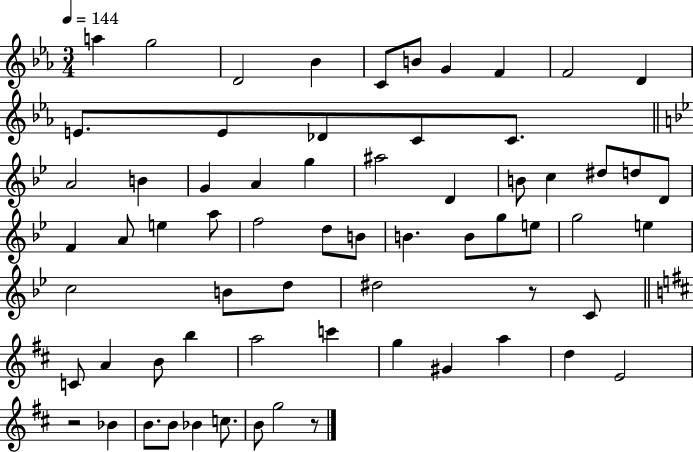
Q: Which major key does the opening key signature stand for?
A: Eb major